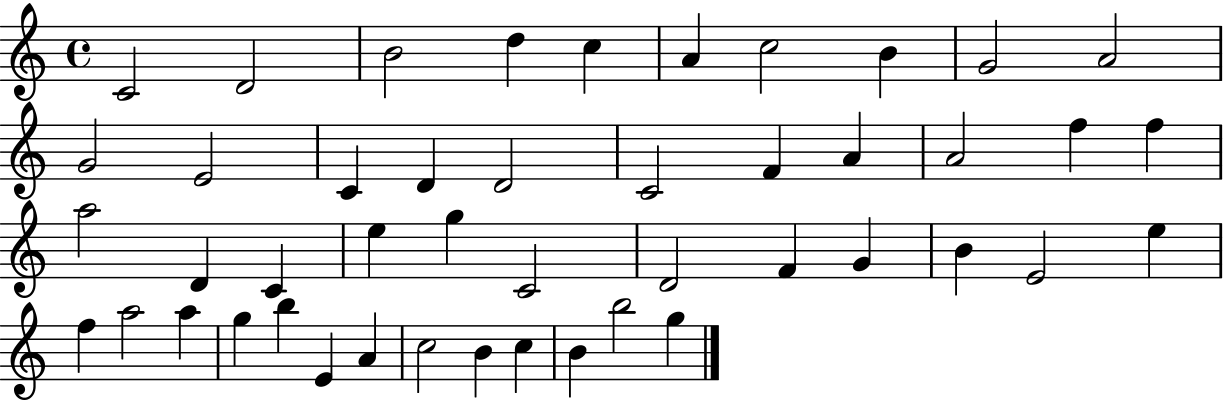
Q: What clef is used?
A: treble